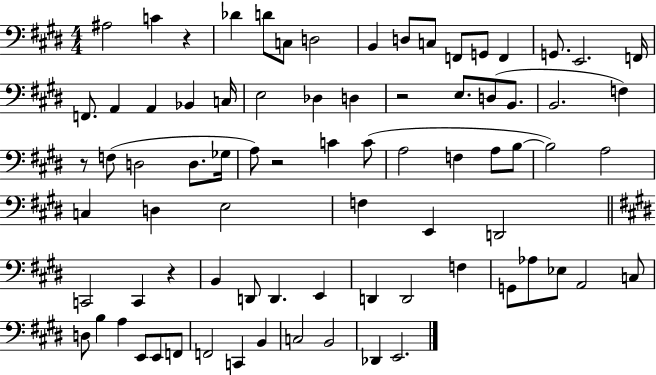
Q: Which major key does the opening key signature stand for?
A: E major